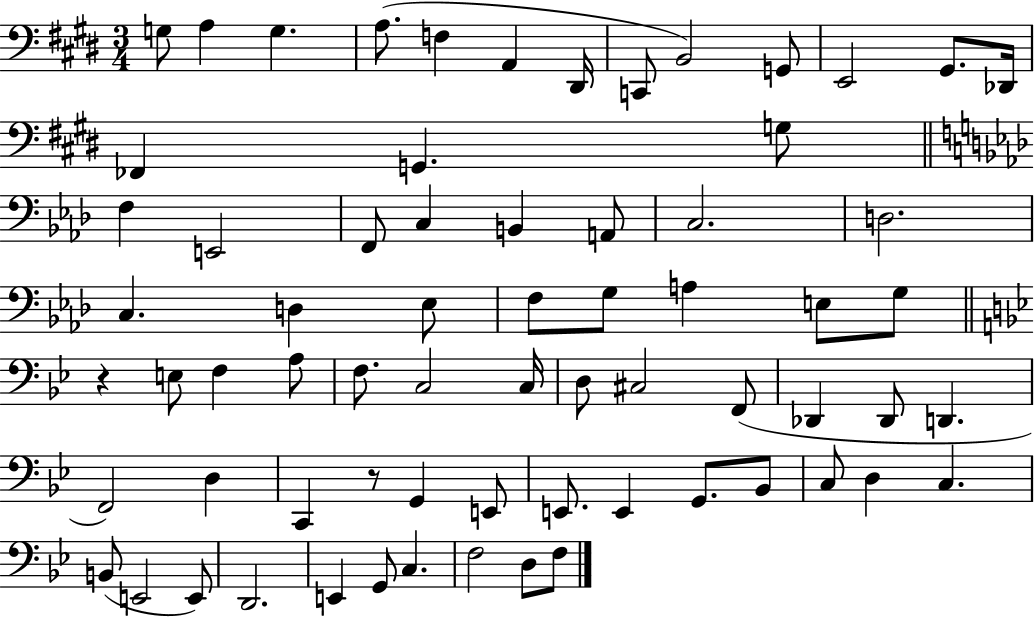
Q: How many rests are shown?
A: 2